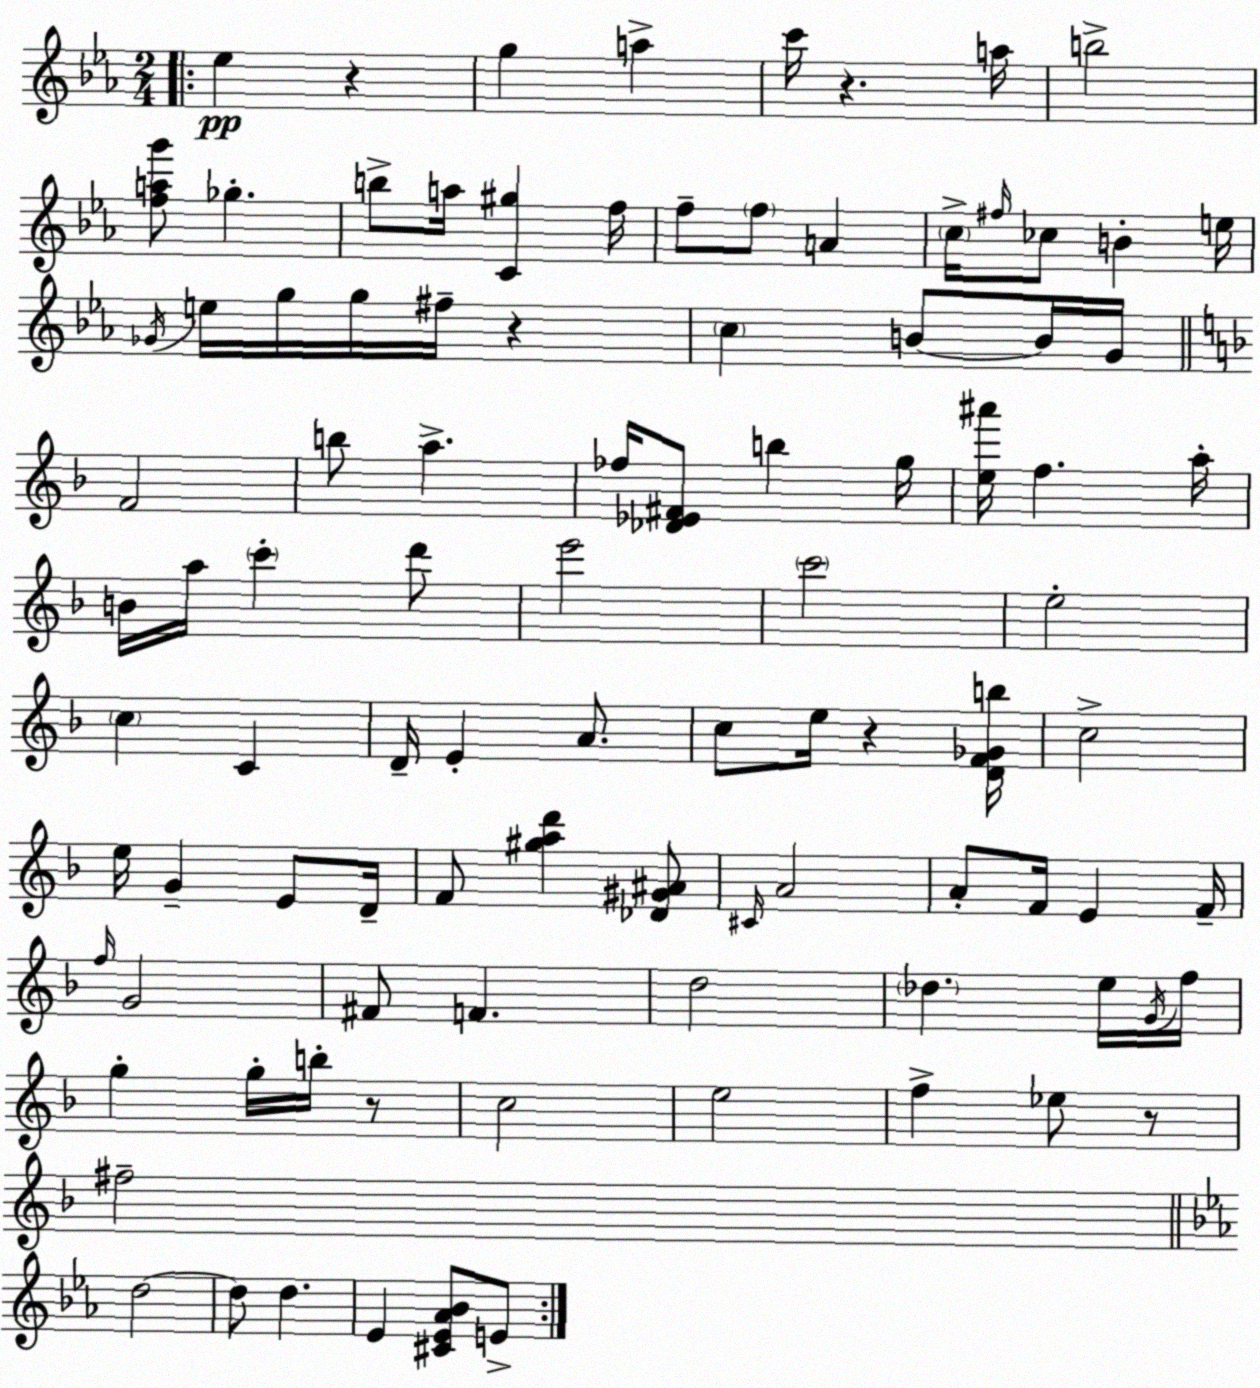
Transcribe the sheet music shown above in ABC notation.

X:1
T:
M:2/4
L:1/8
K:Cm
|: !pp!e2 z2 | g2 !accent!=a2 | c'/2 z3 =a/2 | !accent!=b4 |
[f=ag'] ._g3 | !accent!=b =a/2 [C^g]2 f/2 | !tenuto!f f =A2 | !accent!c/2 {^f/2} _c .=B2 =e/2 |
{/_G/2} =e/2 =g/2 =g/2 !tenuto!^f/2 z2 | c2 =B- =B/2 G/2 ||
K:Dm
F4 | =b !accent!a3 | _f/2 [_D_E^F] =b2 g/2 | [e^a']/2 f3 .=a/2 |
=B/2 a/2 .c'2 d' | e'4 | c'4 | .e4 |
c2 C2 | !tenuto!D/2 .E2 A3/2 | c e/2 z2 [DF_G=b]/2 | !accent!c4 |
e/2 !tenuto!G2 E !tenuto!D/2 | F [^gad']2 [_D^G^A] | {^C/2} A4 | .A F/2 E2 !tenuto!F/2 |
{f/2} G4 | ^F =F3 | d4 | _d3 e/2 {/G/2} f/2 |
.g2 .g/2 .=b/2 z | c4 | e4 | !accent!f2 _e z |
!tenuto!^f4 ||
K:Eb
d4- | d d3 | E2 [^CEAB] !accent!=E :|